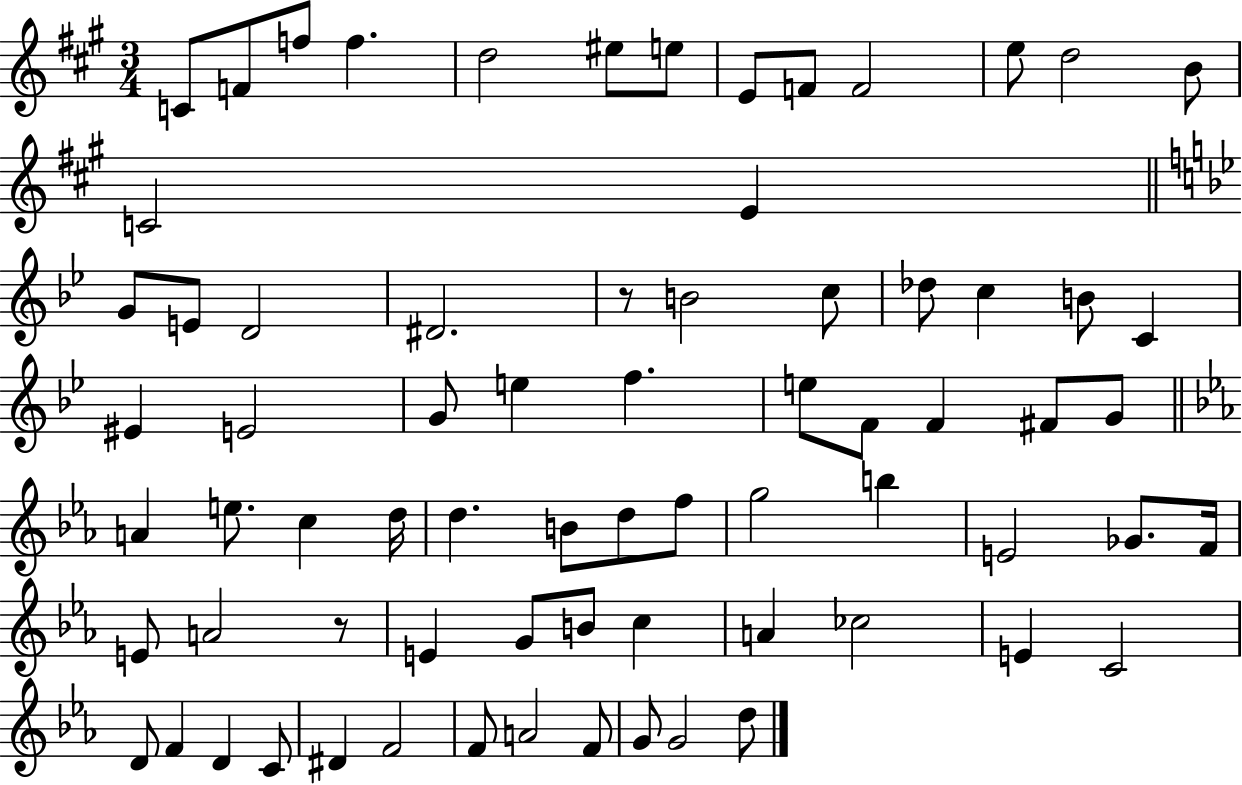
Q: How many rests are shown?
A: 2